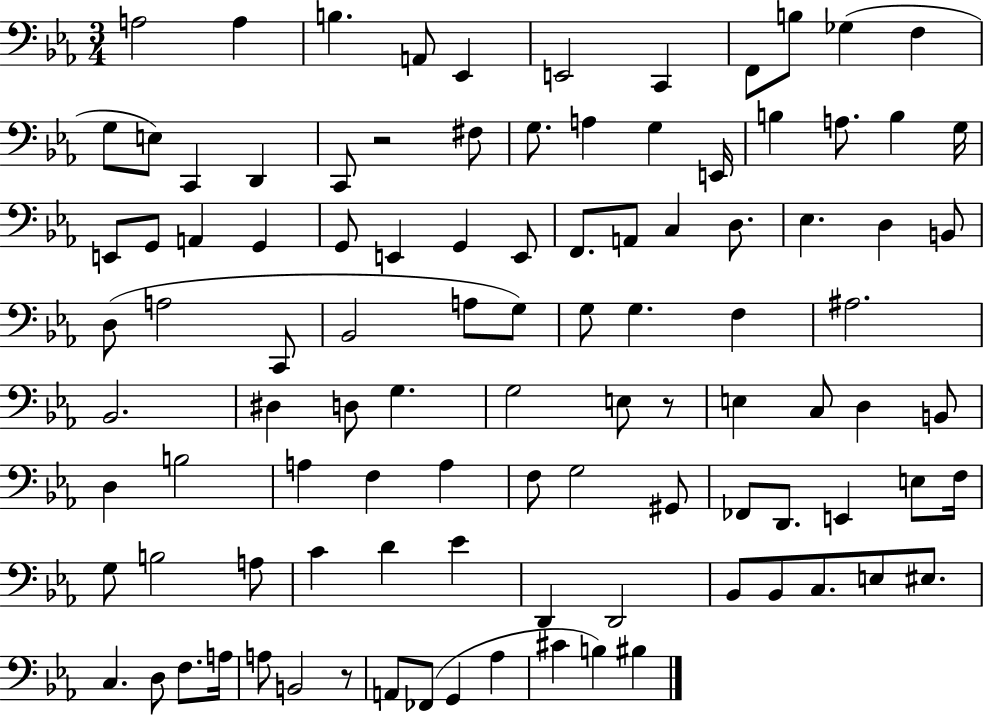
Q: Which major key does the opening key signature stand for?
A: Eb major